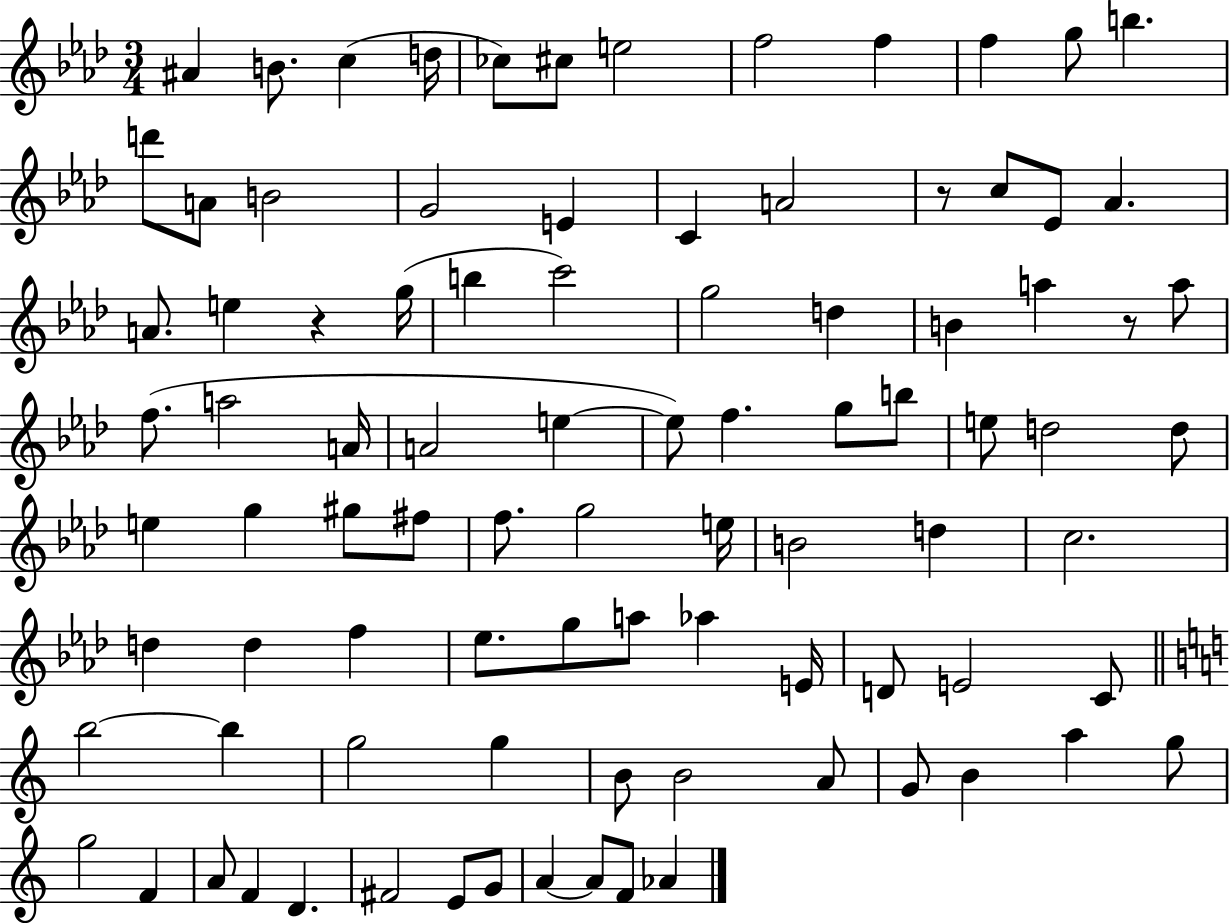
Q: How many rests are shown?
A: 3